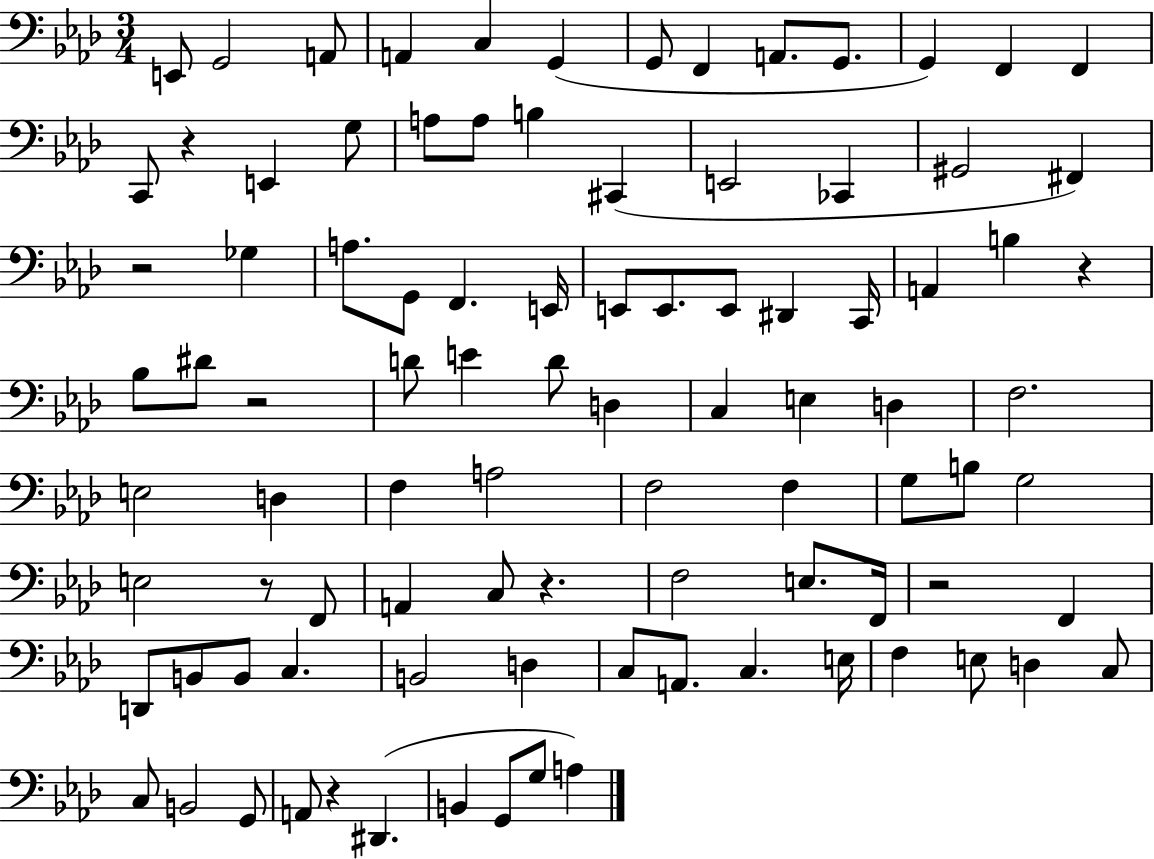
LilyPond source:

{
  \clef bass
  \numericTimeSignature
  \time 3/4
  \key aes \major
  e,8 g,2 a,8 | a,4 c4 g,4( | g,8 f,4 a,8. g,8. | g,4) f,4 f,4 | \break c,8 r4 e,4 g8 | a8 a8 b4 cis,4( | e,2 ces,4 | gis,2 fis,4) | \break r2 ges4 | a8. g,8 f,4. e,16 | e,8 e,8. e,8 dis,4 c,16 | a,4 b4 r4 | \break bes8 dis'8 r2 | d'8 e'4 d'8 d4 | c4 e4 d4 | f2. | \break e2 d4 | f4 a2 | f2 f4 | g8 b8 g2 | \break e2 r8 f,8 | a,4 c8 r4. | f2 e8. f,16 | r2 f,4 | \break d,8 b,8 b,8 c4. | b,2 d4 | c8 a,8. c4. e16 | f4 e8 d4 c8 | \break c8 b,2 g,8 | a,8 r4 dis,4.( | b,4 g,8 g8 a4) | \bar "|."
}